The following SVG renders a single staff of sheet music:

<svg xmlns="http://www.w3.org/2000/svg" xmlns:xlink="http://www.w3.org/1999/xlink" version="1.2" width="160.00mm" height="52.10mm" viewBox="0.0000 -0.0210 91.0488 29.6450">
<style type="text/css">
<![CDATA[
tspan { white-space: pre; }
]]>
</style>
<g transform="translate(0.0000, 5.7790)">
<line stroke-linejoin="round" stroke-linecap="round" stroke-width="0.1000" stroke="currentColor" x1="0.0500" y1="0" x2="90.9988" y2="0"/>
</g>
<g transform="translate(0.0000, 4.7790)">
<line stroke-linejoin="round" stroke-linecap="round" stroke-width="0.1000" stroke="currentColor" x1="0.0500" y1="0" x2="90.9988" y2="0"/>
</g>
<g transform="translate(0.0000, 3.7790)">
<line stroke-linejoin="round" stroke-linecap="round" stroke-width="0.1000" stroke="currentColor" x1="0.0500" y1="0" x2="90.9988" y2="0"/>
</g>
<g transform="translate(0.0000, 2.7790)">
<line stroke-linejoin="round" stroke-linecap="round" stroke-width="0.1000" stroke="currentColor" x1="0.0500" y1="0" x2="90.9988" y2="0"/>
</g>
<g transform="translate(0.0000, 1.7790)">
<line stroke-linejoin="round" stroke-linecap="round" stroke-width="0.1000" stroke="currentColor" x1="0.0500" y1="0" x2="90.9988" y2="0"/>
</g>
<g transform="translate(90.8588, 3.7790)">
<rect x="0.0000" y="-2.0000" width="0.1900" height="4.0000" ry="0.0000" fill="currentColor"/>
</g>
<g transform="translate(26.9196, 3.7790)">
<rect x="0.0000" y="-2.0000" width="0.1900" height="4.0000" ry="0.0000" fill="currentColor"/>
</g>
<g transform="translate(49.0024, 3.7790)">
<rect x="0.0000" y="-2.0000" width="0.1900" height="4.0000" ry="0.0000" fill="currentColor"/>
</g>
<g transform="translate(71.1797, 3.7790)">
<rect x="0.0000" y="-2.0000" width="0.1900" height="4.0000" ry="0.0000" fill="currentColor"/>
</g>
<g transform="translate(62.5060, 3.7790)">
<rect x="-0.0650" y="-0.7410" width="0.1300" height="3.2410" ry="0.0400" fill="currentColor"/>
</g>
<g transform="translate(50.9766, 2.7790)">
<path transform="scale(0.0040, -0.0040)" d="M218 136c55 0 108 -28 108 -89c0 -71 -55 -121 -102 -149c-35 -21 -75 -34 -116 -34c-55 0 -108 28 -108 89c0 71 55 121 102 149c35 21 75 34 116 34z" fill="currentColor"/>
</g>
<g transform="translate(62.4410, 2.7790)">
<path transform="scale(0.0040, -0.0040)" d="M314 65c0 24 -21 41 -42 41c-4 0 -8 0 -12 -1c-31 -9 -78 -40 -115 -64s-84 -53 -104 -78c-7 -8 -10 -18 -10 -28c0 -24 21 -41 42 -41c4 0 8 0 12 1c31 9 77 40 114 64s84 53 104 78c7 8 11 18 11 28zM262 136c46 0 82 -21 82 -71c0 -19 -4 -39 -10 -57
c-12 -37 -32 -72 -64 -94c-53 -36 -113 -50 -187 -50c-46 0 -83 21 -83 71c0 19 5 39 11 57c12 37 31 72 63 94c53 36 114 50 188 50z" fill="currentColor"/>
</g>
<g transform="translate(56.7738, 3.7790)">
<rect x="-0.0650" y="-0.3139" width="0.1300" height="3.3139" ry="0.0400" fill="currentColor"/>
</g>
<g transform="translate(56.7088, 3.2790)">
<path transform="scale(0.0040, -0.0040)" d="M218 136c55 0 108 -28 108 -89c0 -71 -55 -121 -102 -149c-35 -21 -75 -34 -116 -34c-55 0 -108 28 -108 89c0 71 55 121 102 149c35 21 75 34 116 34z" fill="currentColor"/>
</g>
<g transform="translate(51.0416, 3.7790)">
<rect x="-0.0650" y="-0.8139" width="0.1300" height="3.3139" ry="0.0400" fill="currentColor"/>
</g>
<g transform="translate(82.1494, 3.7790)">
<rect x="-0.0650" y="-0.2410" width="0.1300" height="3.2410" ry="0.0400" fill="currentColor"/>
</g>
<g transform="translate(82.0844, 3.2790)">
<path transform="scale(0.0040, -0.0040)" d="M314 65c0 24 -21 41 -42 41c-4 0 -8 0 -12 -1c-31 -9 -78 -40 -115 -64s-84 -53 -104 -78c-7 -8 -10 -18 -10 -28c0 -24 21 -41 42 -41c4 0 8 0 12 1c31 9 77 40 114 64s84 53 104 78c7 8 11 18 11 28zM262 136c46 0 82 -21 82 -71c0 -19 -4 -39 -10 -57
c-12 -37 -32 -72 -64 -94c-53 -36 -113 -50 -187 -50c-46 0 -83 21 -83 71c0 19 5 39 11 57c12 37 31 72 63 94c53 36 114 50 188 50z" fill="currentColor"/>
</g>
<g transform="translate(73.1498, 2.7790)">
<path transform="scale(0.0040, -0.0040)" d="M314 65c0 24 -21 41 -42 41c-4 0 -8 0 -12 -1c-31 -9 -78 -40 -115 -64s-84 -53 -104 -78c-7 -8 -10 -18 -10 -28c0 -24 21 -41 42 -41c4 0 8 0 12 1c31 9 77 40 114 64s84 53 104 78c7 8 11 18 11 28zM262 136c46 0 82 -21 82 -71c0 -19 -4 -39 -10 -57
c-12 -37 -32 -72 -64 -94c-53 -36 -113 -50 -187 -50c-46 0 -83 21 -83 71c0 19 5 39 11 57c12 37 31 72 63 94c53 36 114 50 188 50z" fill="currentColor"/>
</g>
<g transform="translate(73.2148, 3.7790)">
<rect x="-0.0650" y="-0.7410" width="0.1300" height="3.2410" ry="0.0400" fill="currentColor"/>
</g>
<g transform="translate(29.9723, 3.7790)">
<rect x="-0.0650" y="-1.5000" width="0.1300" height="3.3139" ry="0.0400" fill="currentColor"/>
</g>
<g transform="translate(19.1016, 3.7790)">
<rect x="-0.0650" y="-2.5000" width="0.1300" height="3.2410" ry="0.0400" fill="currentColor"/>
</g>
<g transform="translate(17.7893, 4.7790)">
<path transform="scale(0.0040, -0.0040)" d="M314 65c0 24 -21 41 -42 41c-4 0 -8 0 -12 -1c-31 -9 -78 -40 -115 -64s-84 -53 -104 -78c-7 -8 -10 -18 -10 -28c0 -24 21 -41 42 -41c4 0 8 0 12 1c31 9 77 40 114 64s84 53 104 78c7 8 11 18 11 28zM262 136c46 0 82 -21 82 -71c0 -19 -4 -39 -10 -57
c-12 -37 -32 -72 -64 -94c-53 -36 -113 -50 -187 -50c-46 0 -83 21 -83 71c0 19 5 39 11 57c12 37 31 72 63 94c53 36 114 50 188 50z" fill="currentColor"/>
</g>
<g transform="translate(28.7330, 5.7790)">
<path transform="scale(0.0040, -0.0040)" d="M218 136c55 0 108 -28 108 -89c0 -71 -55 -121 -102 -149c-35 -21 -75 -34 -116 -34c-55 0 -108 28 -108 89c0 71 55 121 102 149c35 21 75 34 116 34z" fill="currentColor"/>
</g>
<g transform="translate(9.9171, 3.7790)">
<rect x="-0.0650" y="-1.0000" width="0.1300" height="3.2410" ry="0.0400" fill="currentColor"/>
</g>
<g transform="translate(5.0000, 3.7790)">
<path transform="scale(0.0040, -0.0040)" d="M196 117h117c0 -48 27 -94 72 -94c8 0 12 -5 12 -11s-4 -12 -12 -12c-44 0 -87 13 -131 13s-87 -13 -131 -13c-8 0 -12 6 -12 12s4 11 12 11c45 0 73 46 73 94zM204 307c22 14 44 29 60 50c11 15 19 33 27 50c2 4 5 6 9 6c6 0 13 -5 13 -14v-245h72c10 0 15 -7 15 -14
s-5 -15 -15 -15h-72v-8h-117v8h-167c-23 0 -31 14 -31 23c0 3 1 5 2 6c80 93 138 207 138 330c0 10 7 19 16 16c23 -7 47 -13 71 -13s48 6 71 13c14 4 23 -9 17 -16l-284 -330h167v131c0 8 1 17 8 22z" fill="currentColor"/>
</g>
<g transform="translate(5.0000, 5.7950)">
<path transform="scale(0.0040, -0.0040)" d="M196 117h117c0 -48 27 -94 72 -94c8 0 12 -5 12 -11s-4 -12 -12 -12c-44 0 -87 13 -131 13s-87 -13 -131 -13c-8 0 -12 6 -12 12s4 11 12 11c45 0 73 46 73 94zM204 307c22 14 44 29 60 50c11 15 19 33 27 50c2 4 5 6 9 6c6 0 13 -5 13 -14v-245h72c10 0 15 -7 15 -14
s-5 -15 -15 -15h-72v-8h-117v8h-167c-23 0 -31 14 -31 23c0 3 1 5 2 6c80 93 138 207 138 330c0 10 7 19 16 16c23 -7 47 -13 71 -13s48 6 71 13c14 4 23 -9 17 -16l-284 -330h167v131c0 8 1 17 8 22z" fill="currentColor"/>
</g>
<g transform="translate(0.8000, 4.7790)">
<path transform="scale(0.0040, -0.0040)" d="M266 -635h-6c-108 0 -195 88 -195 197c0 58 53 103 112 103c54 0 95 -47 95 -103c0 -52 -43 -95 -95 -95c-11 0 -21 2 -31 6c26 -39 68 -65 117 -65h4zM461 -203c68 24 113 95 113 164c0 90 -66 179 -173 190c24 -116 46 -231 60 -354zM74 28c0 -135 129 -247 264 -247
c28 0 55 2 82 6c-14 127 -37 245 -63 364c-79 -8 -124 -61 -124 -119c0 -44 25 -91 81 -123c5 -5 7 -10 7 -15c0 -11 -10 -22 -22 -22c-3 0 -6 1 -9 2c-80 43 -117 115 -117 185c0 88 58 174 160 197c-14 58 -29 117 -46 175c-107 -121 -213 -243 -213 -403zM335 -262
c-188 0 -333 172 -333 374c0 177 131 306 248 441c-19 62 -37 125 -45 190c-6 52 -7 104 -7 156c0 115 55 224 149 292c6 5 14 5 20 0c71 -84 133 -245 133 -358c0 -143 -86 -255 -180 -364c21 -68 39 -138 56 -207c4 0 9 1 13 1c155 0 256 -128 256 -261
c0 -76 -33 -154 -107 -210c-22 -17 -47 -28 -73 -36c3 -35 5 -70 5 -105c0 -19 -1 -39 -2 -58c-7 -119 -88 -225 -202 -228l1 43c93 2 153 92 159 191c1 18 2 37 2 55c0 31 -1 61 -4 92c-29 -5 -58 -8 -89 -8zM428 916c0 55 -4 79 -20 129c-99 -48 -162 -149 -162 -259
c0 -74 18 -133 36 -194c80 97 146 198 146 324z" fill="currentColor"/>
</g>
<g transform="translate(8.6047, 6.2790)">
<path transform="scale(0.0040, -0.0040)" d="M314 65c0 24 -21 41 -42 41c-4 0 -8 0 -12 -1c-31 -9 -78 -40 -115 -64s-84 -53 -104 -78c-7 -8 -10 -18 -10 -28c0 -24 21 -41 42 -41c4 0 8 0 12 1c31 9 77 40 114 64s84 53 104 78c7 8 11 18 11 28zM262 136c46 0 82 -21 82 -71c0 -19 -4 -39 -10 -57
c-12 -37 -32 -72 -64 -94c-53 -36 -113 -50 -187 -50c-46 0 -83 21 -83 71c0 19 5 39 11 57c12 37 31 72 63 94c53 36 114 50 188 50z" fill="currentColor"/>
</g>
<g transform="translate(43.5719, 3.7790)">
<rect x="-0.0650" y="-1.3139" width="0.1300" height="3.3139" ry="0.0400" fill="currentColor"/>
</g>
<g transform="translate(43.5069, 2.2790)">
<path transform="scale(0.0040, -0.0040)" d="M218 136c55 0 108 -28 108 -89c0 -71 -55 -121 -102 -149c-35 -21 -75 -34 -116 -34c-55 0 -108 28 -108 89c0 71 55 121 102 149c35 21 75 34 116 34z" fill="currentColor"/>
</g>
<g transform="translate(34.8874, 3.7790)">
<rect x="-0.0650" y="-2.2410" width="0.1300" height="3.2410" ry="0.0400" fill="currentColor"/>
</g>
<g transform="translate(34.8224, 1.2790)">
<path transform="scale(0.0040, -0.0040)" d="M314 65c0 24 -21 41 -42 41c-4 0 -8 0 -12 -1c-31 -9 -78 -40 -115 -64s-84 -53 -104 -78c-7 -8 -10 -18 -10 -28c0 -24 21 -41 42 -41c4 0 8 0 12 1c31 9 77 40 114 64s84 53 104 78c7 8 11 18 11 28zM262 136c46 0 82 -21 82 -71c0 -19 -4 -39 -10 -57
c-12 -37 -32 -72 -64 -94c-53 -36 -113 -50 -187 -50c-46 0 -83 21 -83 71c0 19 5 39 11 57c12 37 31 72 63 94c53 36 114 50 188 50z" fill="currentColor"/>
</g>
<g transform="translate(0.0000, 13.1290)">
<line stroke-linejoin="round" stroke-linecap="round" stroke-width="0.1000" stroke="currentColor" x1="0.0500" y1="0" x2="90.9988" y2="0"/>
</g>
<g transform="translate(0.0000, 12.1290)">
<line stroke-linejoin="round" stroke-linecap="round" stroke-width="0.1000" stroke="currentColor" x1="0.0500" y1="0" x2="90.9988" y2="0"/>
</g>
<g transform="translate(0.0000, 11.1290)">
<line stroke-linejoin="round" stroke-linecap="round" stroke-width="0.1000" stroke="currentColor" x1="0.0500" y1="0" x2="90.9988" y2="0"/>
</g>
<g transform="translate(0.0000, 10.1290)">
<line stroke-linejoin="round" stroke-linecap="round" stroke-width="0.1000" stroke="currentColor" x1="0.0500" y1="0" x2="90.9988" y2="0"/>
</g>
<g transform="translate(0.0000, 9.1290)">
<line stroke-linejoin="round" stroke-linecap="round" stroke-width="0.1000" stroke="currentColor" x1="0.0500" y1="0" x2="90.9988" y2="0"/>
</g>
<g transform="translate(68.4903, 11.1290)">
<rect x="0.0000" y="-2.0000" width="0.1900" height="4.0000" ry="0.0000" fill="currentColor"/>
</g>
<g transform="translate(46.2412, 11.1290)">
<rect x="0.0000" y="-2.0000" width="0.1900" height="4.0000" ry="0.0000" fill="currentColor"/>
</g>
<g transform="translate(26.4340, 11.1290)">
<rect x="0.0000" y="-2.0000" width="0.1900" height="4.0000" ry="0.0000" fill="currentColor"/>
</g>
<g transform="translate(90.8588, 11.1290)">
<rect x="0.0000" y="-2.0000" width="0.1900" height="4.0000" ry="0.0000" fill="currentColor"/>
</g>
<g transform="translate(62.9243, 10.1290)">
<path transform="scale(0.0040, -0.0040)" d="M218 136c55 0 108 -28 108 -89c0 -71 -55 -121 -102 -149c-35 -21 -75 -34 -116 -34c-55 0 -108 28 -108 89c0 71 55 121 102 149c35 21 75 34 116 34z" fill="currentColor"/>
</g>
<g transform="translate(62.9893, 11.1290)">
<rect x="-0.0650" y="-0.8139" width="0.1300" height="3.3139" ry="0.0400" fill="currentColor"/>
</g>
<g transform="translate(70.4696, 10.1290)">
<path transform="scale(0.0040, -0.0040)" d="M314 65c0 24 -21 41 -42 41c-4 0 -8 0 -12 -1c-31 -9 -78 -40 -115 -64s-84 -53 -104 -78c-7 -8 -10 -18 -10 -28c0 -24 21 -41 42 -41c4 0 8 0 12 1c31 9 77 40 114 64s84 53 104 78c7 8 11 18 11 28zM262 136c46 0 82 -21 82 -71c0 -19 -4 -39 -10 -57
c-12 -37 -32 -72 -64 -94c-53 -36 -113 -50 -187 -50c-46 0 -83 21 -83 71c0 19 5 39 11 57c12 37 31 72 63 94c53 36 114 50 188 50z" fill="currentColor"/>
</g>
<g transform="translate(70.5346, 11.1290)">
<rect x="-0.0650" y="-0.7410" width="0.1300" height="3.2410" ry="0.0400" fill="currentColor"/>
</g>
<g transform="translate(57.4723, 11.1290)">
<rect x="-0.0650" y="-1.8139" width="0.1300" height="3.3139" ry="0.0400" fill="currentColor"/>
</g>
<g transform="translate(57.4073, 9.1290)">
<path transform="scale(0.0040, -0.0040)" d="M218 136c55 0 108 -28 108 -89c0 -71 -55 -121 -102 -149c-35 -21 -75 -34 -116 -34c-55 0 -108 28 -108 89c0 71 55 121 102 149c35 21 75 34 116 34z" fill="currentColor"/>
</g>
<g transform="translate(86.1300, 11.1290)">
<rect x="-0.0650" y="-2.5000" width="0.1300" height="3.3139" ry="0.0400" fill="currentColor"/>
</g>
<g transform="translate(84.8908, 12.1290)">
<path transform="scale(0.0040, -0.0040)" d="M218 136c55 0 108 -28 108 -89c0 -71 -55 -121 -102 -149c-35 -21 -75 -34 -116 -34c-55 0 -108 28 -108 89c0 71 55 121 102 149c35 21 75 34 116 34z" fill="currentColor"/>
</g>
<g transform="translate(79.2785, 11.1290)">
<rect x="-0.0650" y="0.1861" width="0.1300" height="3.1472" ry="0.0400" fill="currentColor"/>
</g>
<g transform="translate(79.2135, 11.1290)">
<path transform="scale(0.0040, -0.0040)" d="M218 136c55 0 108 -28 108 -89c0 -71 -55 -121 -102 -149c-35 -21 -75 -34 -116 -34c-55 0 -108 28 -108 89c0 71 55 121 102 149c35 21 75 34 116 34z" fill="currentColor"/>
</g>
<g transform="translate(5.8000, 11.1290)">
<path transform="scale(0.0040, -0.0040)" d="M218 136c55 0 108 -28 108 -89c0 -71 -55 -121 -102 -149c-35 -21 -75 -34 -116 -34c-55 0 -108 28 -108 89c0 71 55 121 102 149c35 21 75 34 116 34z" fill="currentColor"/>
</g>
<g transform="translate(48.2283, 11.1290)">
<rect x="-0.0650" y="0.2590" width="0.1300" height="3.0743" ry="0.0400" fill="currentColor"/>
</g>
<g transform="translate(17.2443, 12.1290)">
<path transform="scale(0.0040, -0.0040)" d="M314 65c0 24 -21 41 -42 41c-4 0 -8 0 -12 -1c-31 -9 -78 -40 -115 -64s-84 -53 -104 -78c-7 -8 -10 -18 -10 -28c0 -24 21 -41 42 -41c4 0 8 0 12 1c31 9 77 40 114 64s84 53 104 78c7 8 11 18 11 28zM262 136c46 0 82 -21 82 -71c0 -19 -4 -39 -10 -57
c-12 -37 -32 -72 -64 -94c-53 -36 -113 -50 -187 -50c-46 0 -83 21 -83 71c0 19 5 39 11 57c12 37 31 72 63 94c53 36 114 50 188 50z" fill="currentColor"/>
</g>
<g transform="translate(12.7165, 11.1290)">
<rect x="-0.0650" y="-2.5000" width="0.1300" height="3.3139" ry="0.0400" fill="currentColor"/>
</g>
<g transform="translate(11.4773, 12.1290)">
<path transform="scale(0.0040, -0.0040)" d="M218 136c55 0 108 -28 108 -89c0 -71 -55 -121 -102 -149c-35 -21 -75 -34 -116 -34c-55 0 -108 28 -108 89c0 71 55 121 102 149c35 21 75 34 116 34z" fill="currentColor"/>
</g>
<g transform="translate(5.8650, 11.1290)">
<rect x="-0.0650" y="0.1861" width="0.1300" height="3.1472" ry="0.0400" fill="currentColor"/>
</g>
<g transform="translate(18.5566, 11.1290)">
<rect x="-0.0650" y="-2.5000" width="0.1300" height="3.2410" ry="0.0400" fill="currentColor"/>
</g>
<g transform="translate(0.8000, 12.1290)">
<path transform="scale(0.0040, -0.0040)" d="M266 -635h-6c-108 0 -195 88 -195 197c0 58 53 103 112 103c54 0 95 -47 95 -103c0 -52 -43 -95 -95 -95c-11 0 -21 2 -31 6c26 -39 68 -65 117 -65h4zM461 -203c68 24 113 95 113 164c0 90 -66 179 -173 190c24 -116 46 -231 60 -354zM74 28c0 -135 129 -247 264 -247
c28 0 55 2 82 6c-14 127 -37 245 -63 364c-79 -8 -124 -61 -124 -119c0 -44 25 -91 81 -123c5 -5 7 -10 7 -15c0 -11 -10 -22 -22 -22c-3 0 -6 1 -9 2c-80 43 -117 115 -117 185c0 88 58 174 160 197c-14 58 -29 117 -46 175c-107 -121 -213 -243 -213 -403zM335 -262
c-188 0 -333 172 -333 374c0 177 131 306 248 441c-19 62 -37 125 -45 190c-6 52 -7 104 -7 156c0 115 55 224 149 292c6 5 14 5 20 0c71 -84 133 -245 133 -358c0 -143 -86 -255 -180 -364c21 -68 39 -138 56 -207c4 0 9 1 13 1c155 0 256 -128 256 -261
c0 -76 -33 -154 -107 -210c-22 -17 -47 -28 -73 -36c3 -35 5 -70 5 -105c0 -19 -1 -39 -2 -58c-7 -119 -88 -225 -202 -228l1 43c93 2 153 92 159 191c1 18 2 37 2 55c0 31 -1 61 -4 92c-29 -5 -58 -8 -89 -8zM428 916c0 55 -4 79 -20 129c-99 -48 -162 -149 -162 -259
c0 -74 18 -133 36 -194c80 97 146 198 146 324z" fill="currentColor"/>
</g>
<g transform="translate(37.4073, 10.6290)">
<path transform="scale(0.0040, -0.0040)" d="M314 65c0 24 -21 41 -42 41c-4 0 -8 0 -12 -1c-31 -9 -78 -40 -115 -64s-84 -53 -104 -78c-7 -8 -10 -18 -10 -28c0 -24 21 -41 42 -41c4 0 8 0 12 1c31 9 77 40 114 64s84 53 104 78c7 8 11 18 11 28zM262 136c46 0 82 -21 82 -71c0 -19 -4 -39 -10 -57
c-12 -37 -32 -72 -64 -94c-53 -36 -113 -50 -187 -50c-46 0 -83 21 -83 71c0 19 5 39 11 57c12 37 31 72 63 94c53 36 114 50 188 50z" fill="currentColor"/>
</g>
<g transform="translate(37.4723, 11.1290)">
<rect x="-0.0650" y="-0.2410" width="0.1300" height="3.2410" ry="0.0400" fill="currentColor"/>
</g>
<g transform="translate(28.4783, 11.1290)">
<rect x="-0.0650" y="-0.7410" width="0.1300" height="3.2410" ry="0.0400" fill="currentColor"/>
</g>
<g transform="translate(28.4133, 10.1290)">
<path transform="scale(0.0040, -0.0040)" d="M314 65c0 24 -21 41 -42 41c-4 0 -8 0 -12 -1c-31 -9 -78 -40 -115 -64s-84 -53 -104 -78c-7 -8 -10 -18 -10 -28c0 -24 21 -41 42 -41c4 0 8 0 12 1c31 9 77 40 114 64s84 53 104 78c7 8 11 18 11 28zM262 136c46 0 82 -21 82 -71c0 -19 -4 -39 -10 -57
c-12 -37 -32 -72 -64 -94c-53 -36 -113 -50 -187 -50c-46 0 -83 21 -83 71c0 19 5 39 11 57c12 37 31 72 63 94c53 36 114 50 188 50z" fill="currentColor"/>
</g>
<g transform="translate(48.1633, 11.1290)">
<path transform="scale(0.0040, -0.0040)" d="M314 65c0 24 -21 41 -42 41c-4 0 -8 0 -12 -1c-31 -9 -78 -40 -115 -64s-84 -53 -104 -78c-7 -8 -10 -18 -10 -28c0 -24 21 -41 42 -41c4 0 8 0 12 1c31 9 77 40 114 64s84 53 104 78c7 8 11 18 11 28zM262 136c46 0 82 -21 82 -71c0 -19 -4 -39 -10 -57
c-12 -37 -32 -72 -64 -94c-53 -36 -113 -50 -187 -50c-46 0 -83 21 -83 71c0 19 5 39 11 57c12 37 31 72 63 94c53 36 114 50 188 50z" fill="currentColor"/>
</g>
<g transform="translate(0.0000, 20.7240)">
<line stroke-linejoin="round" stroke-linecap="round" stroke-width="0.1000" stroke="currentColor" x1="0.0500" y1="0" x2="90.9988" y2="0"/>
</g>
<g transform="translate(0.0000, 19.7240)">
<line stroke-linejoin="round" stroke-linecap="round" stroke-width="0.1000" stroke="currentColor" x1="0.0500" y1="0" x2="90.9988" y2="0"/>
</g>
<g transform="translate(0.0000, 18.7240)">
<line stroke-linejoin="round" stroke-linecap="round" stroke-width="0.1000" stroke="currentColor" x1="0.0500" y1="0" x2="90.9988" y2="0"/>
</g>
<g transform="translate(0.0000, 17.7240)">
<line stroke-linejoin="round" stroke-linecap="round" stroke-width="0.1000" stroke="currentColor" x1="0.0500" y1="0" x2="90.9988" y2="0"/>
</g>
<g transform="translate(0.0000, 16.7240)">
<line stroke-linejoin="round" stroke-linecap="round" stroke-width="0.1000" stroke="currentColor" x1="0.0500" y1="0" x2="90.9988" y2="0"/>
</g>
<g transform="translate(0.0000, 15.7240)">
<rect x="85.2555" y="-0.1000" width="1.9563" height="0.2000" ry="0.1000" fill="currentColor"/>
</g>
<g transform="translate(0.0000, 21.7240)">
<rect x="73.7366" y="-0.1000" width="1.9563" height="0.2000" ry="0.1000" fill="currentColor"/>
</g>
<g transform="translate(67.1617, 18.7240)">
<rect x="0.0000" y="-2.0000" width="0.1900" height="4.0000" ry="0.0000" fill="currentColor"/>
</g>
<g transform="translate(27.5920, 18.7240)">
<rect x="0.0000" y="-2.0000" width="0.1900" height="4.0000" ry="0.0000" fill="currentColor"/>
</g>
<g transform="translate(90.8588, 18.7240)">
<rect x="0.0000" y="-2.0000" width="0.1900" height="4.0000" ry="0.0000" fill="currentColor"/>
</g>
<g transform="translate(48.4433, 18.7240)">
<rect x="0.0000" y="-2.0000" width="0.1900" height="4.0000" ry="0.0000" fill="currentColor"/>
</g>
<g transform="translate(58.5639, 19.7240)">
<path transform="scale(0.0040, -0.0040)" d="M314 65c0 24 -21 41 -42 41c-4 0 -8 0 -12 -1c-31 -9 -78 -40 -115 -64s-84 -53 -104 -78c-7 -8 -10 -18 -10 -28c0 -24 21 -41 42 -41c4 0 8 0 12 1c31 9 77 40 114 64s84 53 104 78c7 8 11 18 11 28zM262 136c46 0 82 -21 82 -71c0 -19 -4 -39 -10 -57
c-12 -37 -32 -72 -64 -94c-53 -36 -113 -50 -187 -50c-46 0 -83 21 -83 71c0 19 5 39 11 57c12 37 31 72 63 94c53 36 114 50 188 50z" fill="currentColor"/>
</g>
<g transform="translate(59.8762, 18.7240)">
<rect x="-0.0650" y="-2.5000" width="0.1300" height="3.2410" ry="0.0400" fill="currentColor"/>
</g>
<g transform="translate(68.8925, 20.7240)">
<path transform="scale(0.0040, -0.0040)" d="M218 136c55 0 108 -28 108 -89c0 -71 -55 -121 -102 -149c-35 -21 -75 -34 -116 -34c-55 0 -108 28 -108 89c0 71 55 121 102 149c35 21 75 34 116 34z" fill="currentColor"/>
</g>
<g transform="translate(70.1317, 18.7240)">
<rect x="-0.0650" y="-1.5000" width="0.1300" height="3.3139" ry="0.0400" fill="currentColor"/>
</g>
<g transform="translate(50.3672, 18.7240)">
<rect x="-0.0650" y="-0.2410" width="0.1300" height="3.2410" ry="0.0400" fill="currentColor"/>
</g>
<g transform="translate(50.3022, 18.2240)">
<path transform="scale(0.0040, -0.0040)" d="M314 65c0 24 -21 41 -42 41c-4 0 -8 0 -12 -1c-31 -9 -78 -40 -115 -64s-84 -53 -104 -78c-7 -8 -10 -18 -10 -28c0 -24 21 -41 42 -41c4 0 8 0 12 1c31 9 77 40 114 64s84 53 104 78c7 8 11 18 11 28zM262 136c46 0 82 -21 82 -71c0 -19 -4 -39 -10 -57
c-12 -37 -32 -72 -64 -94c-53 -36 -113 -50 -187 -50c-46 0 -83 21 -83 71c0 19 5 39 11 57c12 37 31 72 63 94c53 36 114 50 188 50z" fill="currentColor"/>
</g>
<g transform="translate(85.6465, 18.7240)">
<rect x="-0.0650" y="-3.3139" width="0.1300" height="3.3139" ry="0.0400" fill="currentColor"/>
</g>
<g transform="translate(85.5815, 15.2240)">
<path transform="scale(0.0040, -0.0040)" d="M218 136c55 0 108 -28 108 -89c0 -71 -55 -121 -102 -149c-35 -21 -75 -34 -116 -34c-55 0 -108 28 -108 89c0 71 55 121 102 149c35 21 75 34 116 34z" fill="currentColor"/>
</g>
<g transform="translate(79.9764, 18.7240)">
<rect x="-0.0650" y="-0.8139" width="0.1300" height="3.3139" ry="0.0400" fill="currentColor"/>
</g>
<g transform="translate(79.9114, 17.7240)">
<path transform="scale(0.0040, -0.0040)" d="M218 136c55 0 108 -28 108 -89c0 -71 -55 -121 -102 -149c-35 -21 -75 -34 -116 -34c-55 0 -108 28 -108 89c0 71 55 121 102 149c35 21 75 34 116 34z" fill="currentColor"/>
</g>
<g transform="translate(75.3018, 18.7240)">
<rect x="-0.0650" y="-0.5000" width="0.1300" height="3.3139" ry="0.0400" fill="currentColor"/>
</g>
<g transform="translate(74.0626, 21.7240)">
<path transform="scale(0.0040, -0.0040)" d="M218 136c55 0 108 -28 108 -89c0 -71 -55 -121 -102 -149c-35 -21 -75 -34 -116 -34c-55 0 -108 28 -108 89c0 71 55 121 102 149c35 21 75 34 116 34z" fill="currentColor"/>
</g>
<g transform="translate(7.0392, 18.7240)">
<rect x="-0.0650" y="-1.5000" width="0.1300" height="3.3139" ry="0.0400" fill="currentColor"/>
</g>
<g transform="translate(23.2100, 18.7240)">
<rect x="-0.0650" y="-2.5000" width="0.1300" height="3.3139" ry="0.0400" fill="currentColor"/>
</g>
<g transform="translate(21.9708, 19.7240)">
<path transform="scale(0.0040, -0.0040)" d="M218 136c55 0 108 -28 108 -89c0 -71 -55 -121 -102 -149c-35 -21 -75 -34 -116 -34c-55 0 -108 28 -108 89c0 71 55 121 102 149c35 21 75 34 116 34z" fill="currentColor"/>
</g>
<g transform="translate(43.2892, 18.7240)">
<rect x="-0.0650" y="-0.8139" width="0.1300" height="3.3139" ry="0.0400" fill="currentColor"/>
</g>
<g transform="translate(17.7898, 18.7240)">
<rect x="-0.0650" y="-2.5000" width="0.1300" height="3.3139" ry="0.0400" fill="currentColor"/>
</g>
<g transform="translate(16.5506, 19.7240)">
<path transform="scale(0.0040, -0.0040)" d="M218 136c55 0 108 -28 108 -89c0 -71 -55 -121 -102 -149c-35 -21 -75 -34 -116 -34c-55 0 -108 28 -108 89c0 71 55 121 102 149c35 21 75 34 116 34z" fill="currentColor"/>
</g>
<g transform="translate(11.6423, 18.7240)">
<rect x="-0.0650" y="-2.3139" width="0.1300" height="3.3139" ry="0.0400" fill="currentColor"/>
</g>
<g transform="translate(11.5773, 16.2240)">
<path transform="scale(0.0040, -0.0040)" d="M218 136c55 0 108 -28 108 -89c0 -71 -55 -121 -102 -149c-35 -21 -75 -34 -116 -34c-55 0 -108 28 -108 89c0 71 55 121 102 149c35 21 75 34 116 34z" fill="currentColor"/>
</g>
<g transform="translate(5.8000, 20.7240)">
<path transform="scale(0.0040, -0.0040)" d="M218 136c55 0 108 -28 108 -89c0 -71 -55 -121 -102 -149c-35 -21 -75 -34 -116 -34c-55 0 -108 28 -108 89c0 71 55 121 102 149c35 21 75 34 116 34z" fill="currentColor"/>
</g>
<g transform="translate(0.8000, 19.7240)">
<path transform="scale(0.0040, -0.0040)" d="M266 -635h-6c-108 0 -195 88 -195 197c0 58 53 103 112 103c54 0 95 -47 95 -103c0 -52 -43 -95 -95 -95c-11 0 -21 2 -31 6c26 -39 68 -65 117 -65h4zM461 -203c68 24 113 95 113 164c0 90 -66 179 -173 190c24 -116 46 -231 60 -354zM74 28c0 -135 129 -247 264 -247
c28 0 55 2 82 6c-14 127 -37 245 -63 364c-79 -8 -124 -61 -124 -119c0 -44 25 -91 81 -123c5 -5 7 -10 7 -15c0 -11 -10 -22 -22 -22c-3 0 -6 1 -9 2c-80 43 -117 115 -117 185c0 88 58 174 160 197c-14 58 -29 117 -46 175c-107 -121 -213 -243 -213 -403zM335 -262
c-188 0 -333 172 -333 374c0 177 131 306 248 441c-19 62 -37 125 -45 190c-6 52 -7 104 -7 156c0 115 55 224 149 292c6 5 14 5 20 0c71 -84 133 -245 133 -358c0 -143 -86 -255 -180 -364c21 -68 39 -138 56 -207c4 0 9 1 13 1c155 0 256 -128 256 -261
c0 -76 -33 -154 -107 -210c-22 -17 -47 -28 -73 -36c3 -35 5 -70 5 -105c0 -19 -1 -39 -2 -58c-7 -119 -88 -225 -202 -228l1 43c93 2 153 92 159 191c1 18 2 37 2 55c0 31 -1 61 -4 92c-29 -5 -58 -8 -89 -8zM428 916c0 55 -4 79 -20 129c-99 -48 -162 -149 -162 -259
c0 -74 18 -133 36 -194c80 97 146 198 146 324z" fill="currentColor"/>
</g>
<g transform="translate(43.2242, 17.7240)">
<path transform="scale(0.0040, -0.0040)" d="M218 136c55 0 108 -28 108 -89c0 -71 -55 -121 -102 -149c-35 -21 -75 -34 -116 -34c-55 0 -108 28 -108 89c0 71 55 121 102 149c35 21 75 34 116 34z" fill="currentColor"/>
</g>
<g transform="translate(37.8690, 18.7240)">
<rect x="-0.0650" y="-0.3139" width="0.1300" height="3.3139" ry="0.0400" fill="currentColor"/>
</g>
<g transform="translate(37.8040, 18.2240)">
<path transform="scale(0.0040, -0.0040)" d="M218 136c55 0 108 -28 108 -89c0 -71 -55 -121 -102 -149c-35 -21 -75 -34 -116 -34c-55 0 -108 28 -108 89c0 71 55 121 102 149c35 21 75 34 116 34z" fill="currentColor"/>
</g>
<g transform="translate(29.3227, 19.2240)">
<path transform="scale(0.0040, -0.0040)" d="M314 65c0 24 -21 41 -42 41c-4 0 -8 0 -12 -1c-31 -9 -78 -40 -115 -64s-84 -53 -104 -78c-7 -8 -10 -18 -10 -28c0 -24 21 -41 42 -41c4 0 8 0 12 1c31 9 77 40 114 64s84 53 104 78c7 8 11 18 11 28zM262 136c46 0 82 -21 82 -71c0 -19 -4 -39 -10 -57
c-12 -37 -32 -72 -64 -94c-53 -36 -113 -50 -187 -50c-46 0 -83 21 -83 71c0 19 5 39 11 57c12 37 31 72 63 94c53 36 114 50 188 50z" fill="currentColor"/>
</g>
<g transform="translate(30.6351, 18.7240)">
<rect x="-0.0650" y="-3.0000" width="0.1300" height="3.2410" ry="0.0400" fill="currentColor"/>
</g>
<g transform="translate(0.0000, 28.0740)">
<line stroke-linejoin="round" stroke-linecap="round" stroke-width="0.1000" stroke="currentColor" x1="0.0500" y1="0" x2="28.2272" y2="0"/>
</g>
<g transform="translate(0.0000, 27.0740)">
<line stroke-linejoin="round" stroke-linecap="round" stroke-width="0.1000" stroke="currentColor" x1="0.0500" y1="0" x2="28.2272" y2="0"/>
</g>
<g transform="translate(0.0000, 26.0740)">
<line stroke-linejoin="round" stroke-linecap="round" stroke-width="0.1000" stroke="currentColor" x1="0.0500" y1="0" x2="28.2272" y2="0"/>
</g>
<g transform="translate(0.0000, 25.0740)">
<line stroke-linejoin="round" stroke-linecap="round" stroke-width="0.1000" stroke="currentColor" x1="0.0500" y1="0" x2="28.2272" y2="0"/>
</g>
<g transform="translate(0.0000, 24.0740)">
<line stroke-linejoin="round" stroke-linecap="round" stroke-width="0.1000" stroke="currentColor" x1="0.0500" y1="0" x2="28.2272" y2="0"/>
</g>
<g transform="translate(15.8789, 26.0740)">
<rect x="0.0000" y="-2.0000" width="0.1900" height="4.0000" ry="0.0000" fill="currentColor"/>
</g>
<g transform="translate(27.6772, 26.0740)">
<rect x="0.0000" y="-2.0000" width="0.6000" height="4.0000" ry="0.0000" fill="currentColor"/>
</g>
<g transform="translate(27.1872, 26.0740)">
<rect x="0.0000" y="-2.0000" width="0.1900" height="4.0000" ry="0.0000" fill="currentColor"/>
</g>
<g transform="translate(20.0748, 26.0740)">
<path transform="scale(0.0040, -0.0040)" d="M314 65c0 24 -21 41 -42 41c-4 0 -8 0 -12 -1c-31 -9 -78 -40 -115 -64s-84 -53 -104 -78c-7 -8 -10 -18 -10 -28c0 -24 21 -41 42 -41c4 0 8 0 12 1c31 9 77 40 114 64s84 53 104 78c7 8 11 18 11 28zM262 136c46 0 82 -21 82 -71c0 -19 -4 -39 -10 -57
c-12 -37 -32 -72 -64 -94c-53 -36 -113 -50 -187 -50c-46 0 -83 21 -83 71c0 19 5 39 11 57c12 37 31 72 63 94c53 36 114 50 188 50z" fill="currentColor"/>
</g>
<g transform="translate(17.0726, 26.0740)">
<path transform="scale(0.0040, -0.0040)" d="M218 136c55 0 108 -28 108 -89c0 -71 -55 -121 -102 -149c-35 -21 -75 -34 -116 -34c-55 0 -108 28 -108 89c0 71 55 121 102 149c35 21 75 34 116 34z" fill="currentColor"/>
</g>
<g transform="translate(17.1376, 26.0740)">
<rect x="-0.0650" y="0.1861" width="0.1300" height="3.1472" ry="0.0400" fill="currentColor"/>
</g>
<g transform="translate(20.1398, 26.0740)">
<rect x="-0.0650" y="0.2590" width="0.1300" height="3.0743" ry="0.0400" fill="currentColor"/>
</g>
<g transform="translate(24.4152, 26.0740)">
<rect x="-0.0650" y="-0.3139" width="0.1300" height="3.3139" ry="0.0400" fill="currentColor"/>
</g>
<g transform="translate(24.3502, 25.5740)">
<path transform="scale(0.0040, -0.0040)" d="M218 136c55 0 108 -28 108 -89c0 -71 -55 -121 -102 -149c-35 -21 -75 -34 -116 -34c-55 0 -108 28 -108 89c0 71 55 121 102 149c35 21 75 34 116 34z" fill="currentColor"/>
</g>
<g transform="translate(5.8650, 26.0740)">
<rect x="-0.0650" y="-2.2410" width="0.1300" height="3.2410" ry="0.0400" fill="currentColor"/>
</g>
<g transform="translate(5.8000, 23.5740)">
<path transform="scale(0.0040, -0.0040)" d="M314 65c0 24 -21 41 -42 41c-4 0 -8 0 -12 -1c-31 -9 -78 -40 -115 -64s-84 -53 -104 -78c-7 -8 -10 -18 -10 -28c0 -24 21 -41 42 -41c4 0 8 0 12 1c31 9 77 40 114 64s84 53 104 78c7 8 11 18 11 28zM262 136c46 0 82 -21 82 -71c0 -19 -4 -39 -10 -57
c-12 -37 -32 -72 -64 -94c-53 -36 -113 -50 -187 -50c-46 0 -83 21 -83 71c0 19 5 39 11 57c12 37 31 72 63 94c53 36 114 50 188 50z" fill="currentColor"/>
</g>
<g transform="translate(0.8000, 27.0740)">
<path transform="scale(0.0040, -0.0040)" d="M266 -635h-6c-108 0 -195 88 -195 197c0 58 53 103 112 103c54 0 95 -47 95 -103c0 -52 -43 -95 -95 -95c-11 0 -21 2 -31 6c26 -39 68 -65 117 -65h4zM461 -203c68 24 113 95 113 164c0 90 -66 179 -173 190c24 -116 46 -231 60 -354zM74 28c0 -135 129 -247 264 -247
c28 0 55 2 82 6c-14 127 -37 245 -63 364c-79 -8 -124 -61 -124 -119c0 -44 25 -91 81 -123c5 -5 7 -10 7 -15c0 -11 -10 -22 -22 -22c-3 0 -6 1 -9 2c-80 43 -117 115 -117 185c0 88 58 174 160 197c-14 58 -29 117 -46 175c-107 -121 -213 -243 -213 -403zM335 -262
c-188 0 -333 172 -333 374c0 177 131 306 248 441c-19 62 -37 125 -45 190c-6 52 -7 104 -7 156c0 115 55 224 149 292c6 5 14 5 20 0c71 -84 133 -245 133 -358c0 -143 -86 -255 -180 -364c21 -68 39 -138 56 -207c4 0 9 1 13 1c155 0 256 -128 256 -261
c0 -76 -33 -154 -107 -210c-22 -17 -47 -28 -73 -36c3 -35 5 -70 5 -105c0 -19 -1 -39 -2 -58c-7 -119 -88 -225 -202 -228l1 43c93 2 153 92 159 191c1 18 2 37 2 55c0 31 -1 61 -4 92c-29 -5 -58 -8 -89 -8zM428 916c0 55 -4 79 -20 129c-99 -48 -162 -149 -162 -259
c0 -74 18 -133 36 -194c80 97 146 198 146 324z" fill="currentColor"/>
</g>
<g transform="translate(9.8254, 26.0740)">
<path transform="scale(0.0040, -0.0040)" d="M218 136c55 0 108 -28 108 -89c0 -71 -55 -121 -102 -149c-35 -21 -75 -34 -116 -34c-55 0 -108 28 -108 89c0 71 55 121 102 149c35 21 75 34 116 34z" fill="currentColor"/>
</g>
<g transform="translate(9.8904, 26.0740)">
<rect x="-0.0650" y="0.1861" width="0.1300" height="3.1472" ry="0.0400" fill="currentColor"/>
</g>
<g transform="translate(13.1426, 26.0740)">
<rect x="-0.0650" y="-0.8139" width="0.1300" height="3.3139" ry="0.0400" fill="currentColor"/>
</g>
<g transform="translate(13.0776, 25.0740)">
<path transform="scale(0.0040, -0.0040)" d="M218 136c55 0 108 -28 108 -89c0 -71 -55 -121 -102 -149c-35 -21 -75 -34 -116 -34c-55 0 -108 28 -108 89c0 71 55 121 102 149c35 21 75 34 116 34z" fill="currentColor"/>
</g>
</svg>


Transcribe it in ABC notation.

X:1
T:
M:4/4
L:1/8
K:C
D4 G4 | E2 g4 e2 | d2 c2 d4 | d4 c4 |
B2 G2 G4 | d4 c4 | B4 f2 d2 | d4 B2 G2 |
E2 g2 G2 G2 | A4 c2 d2 | c4 G4 | E2 C2 d2 b2 |
g4 B2 d2 | B2 B4 c2 |]